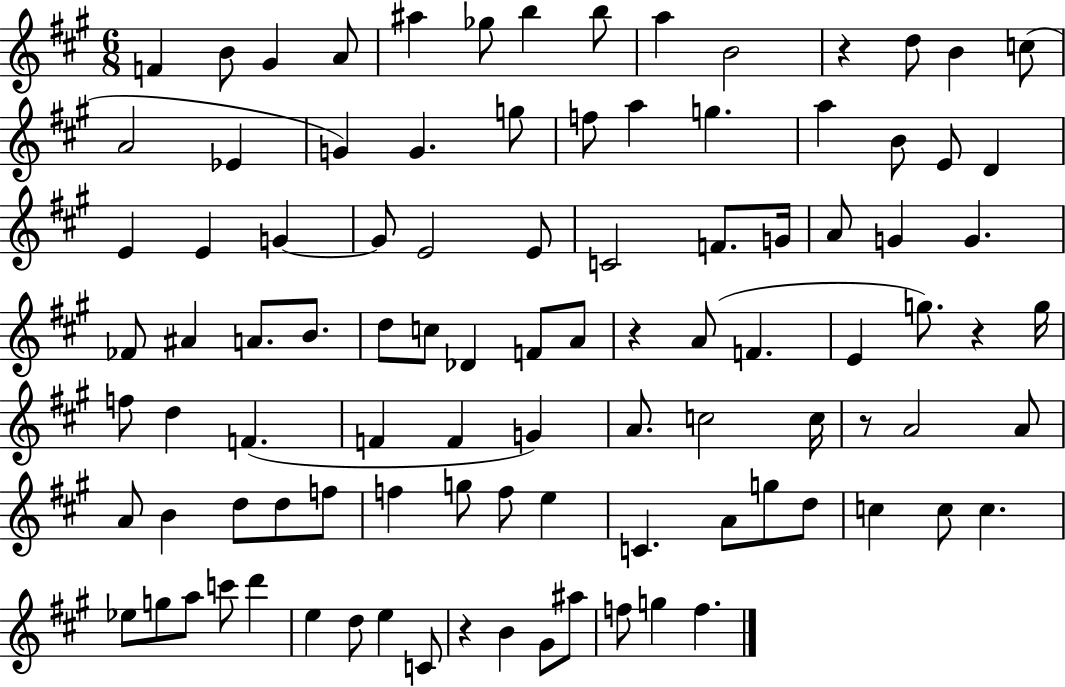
F4/q B4/e G#4/q A4/e A#5/q Gb5/e B5/q B5/e A5/q B4/h R/q D5/e B4/q C5/e A4/h Eb4/q G4/q G4/q. G5/e F5/e A5/q G5/q. A5/q B4/e E4/e D4/q E4/q E4/q G4/q G4/e E4/h E4/e C4/h F4/e. G4/s A4/e G4/q G4/q. Fb4/e A#4/q A4/e. B4/e. D5/e C5/e Db4/q F4/e A4/e R/q A4/e F4/q. E4/q G5/e. R/q G5/s F5/e D5/q F4/q. F4/q F4/q G4/q A4/e. C5/h C5/s R/e A4/h A4/e A4/e B4/q D5/e D5/e F5/e F5/q G5/e F5/e E5/q C4/q. A4/e G5/e D5/e C5/q C5/e C5/q. Eb5/e G5/e A5/e C6/e D6/q E5/q D5/e E5/q C4/e R/q B4/q G#4/e A#5/e F5/e G5/q F5/q.